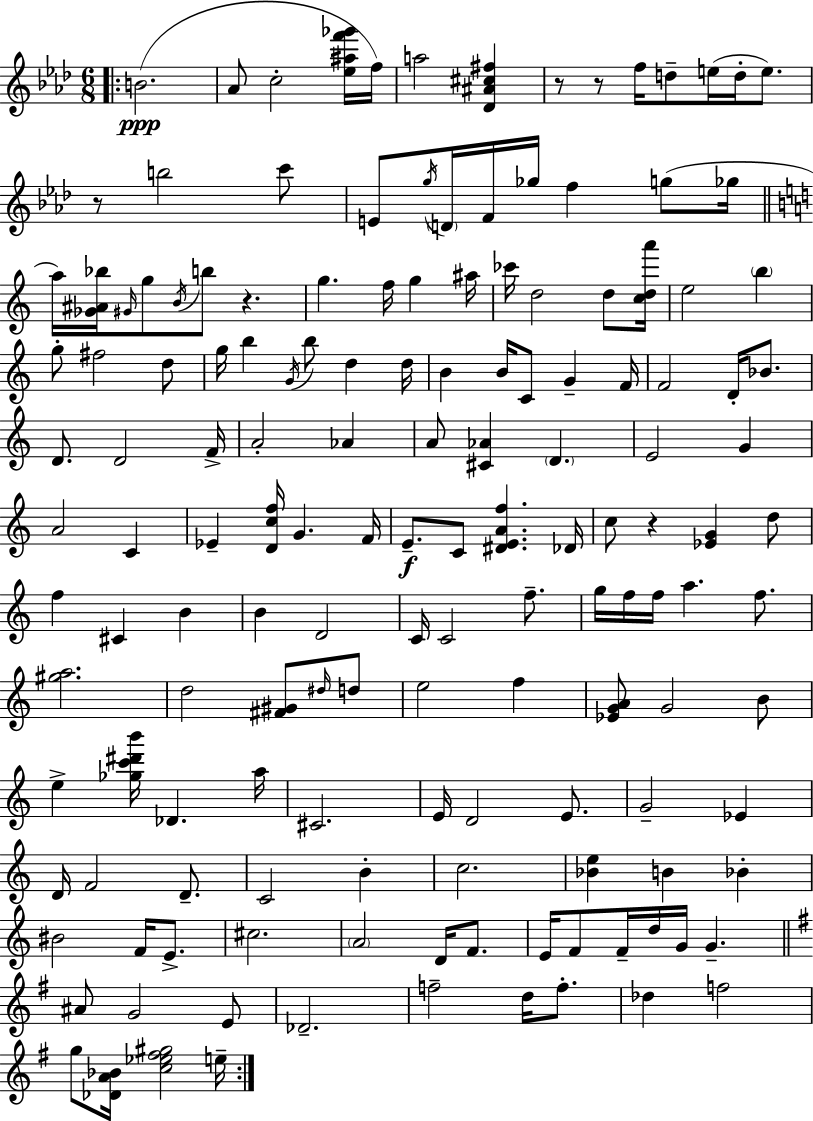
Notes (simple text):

B4/h. Ab4/e C5/h [Eb5,A#5,F6,Gb6]/s F5/s A5/h [Db4,A#4,C#5,F#5]/q R/e R/e F5/s D5/e E5/s D5/s E5/e. R/e B5/h C6/e E4/e {G5/s} D4/s F4/s Gb5/s F5/q G5/e Gb5/s A5/s [Gb4,A#4,Bb5]/s {G#4/s} G5/e {B4/s} B5/e R/q. G5/q. F5/s G5/q A#5/s Cb6/s D5/h D5/e [C5,D5,A6]/s E5/h B5/q G5/e F#5/h D5/e G5/s B5/q {G4/s} B5/e D5/q D5/s B4/q B4/s C4/e G4/q F4/s F4/h D4/s Bb4/e. D4/e. D4/h F4/s A4/h Ab4/q A4/e [C#4,Ab4]/q D4/q. E4/h G4/q A4/h C4/q Eb4/q [D4,C5,F5]/s G4/q. F4/s E4/e. C4/e [D#4,E4,A4,F5]/q. Db4/s C5/e R/q [Eb4,G4]/q D5/e F5/q C#4/q B4/q B4/q D4/h C4/s C4/h F5/e. G5/s F5/s F5/s A5/q. F5/e. [G#5,A5]/h. D5/h [F#4,G#4]/e {D#5/s} D5/e E5/h F5/q [Eb4,G4,A4]/e G4/h B4/e E5/q [Gb5,C6,D#6,B6]/s Db4/q. A5/s C#4/h. E4/s D4/h E4/e. G4/h Eb4/q D4/s F4/h D4/e. C4/h B4/q C5/h. [Bb4,E5]/q B4/q Bb4/q B#4/h F4/s E4/e. C#5/h. A4/h D4/s F4/e. E4/s F4/e F4/s D5/s G4/s G4/q. A#4/e G4/h E4/e Db4/h. F5/h D5/s F5/e. Db5/q F5/h G5/e [Db4,A4,Bb4]/s [C5,Eb5,F#5,G#5]/h E5/s